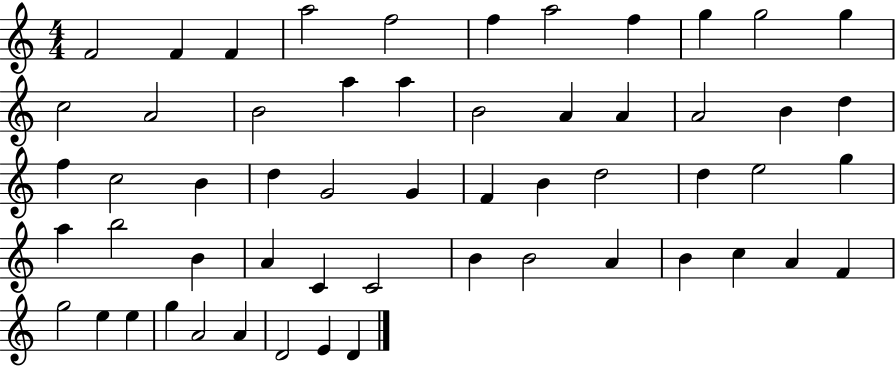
{
  \clef treble
  \numericTimeSignature
  \time 4/4
  \key c \major
  f'2 f'4 f'4 | a''2 f''2 | f''4 a''2 f''4 | g''4 g''2 g''4 | \break c''2 a'2 | b'2 a''4 a''4 | b'2 a'4 a'4 | a'2 b'4 d''4 | \break f''4 c''2 b'4 | d''4 g'2 g'4 | f'4 b'4 d''2 | d''4 e''2 g''4 | \break a''4 b''2 b'4 | a'4 c'4 c'2 | b'4 b'2 a'4 | b'4 c''4 a'4 f'4 | \break g''2 e''4 e''4 | g''4 a'2 a'4 | d'2 e'4 d'4 | \bar "|."
}